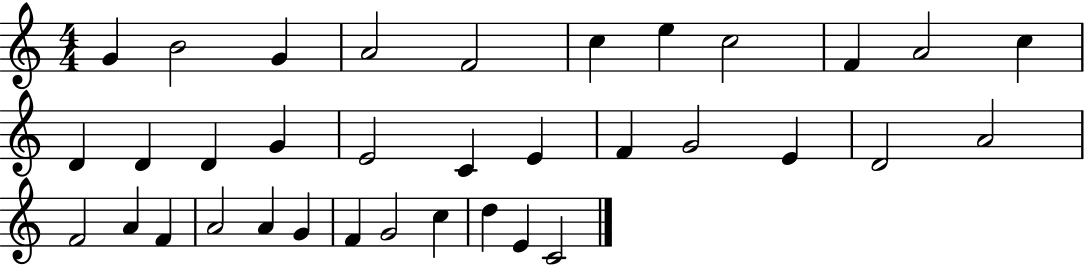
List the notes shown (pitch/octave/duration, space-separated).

G4/q B4/h G4/q A4/h F4/h C5/q E5/q C5/h F4/q A4/h C5/q D4/q D4/q D4/q G4/q E4/h C4/q E4/q F4/q G4/h E4/q D4/h A4/h F4/h A4/q F4/q A4/h A4/q G4/q F4/q G4/h C5/q D5/q E4/q C4/h